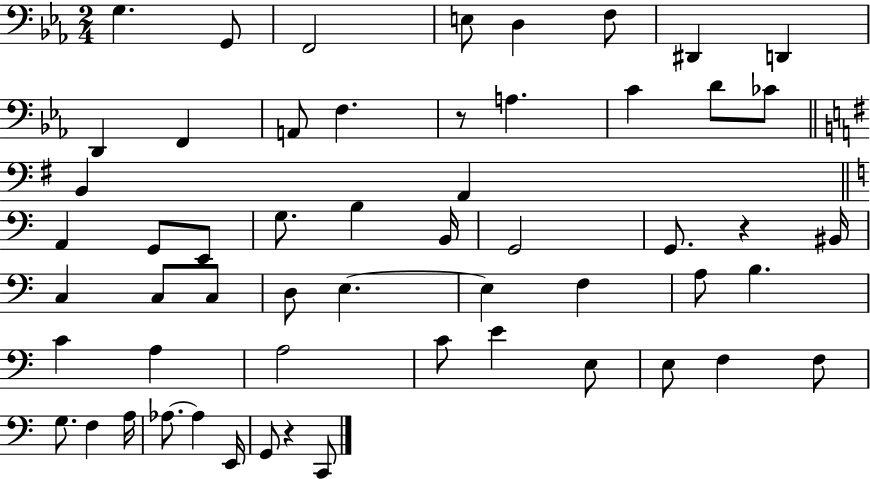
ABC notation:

X:1
T:
M:2/4
L:1/8
K:Eb clef=bass
G,3 G,, | F,,4 | =E, D,2 F, | ^D,,2 =D,,2 |
D,,2 F,,2 | =A,, F,3 | z =A,3 | C2 D _C ||
K:Em clef=bass
B,,2 A,,2 ||
K:Am clef=bass
A,,2 G,, E,, | G,3/2 B,2 B,,/2 | G,,4 | G,,3/2 z2 ^B,,/2 |
C,2 C, C, | D, E,3- | E,2 F,2 | A, B,3 |
C2 A,2 | A,4 | C E2 E, | E, F,2 F, |
G,3/2 F,2 A,/2 | _A,3/2- _A,2 E,,/2 | G,, z2 C,, |]